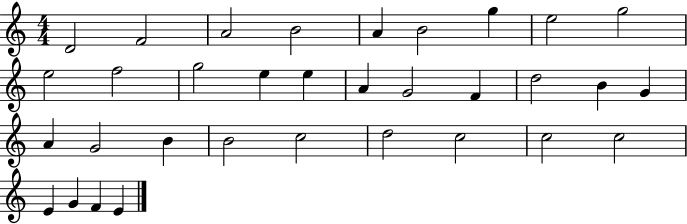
{
  \clef treble
  \numericTimeSignature
  \time 4/4
  \key c \major
  d'2 f'2 | a'2 b'2 | a'4 b'2 g''4 | e''2 g''2 | \break e''2 f''2 | g''2 e''4 e''4 | a'4 g'2 f'4 | d''2 b'4 g'4 | \break a'4 g'2 b'4 | b'2 c''2 | d''2 c''2 | c''2 c''2 | \break e'4 g'4 f'4 e'4 | \bar "|."
}